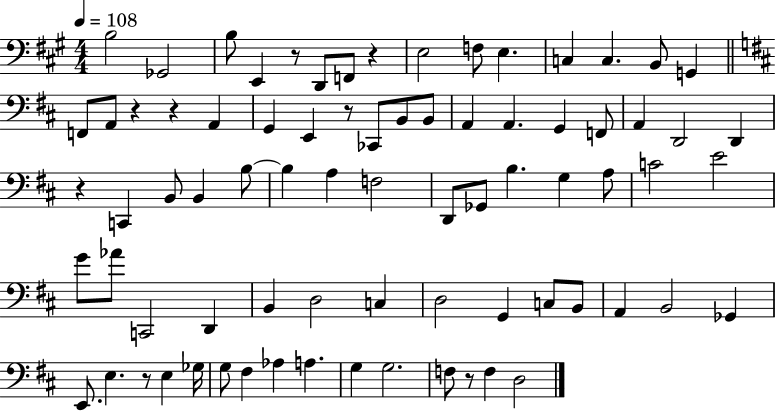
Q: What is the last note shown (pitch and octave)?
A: D3